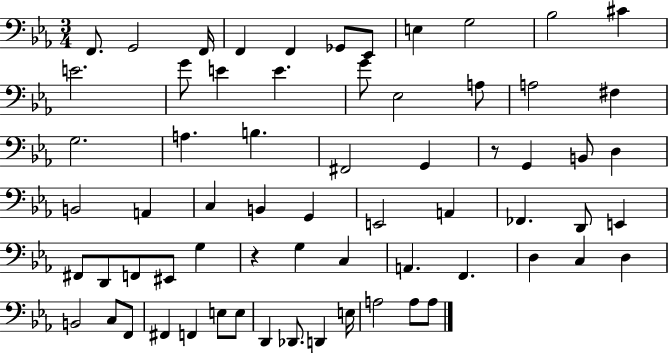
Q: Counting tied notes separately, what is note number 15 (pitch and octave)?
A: E4